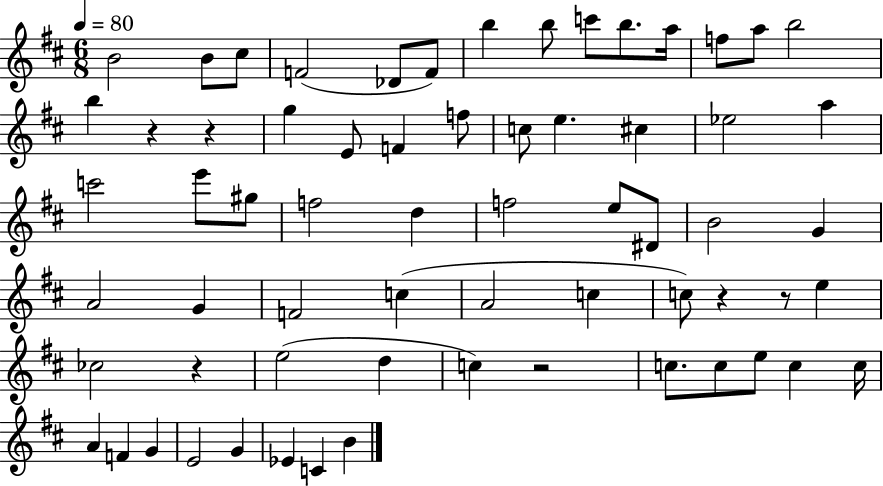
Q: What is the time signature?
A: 6/8